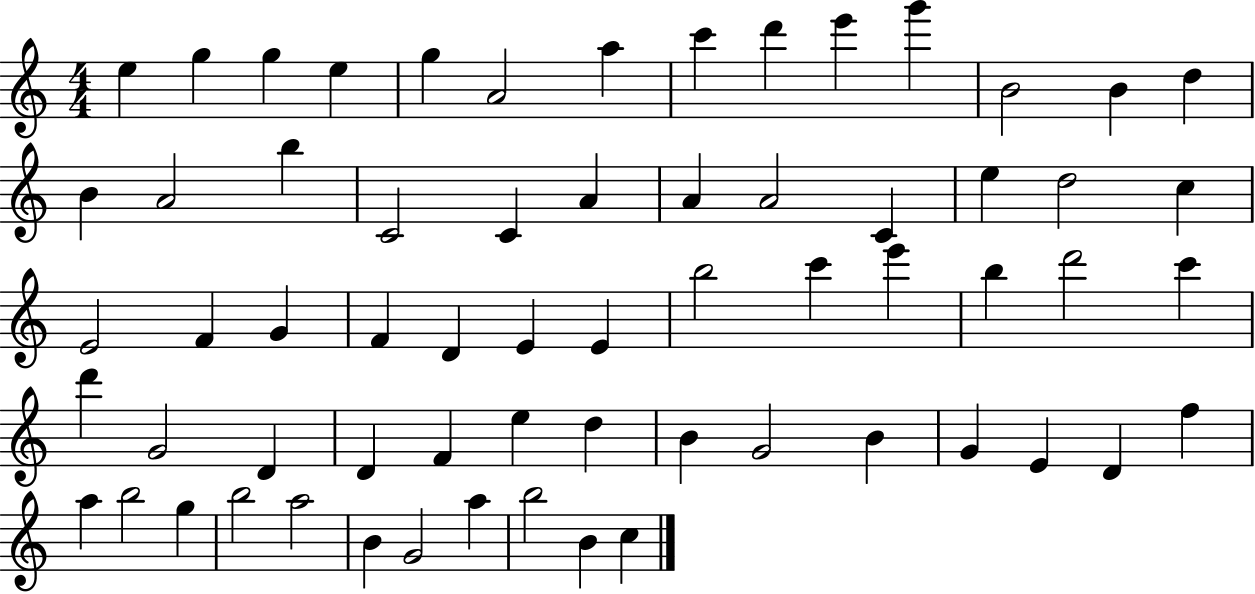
E5/q G5/q G5/q E5/q G5/q A4/h A5/q C6/q D6/q E6/q G6/q B4/h B4/q D5/q B4/q A4/h B5/q C4/h C4/q A4/q A4/q A4/h C4/q E5/q D5/h C5/q E4/h F4/q G4/q F4/q D4/q E4/q E4/q B5/h C6/q E6/q B5/q D6/h C6/q D6/q G4/h D4/q D4/q F4/q E5/q D5/q B4/q G4/h B4/q G4/q E4/q D4/q F5/q A5/q B5/h G5/q B5/h A5/h B4/q G4/h A5/q B5/h B4/q C5/q